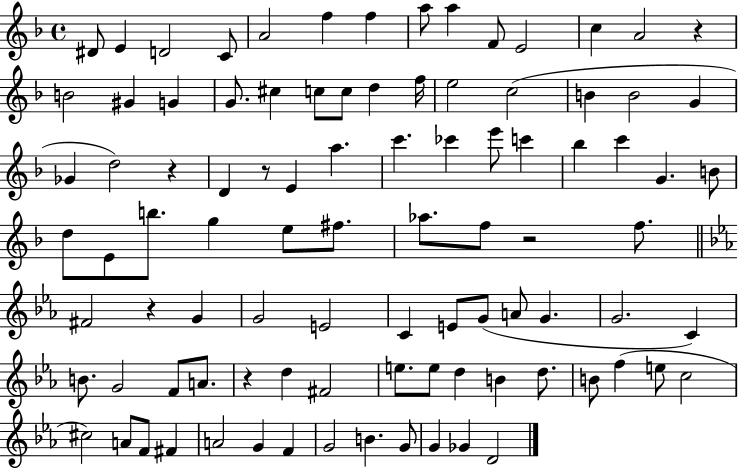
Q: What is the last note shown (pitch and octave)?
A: D4